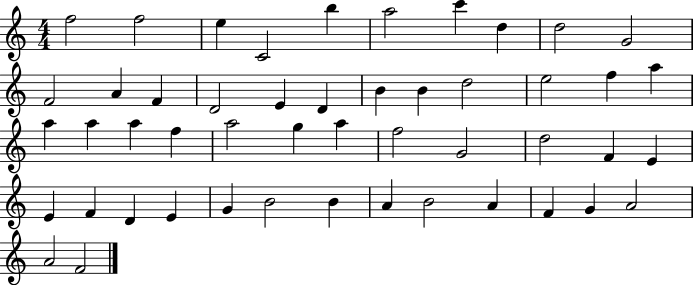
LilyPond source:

{
  \clef treble
  \numericTimeSignature
  \time 4/4
  \key c \major
  f''2 f''2 | e''4 c'2 b''4 | a''2 c'''4 d''4 | d''2 g'2 | \break f'2 a'4 f'4 | d'2 e'4 d'4 | b'4 b'4 d''2 | e''2 f''4 a''4 | \break a''4 a''4 a''4 f''4 | a''2 g''4 a''4 | f''2 g'2 | d''2 f'4 e'4 | \break e'4 f'4 d'4 e'4 | g'4 b'2 b'4 | a'4 b'2 a'4 | f'4 g'4 a'2 | \break a'2 f'2 | \bar "|."
}